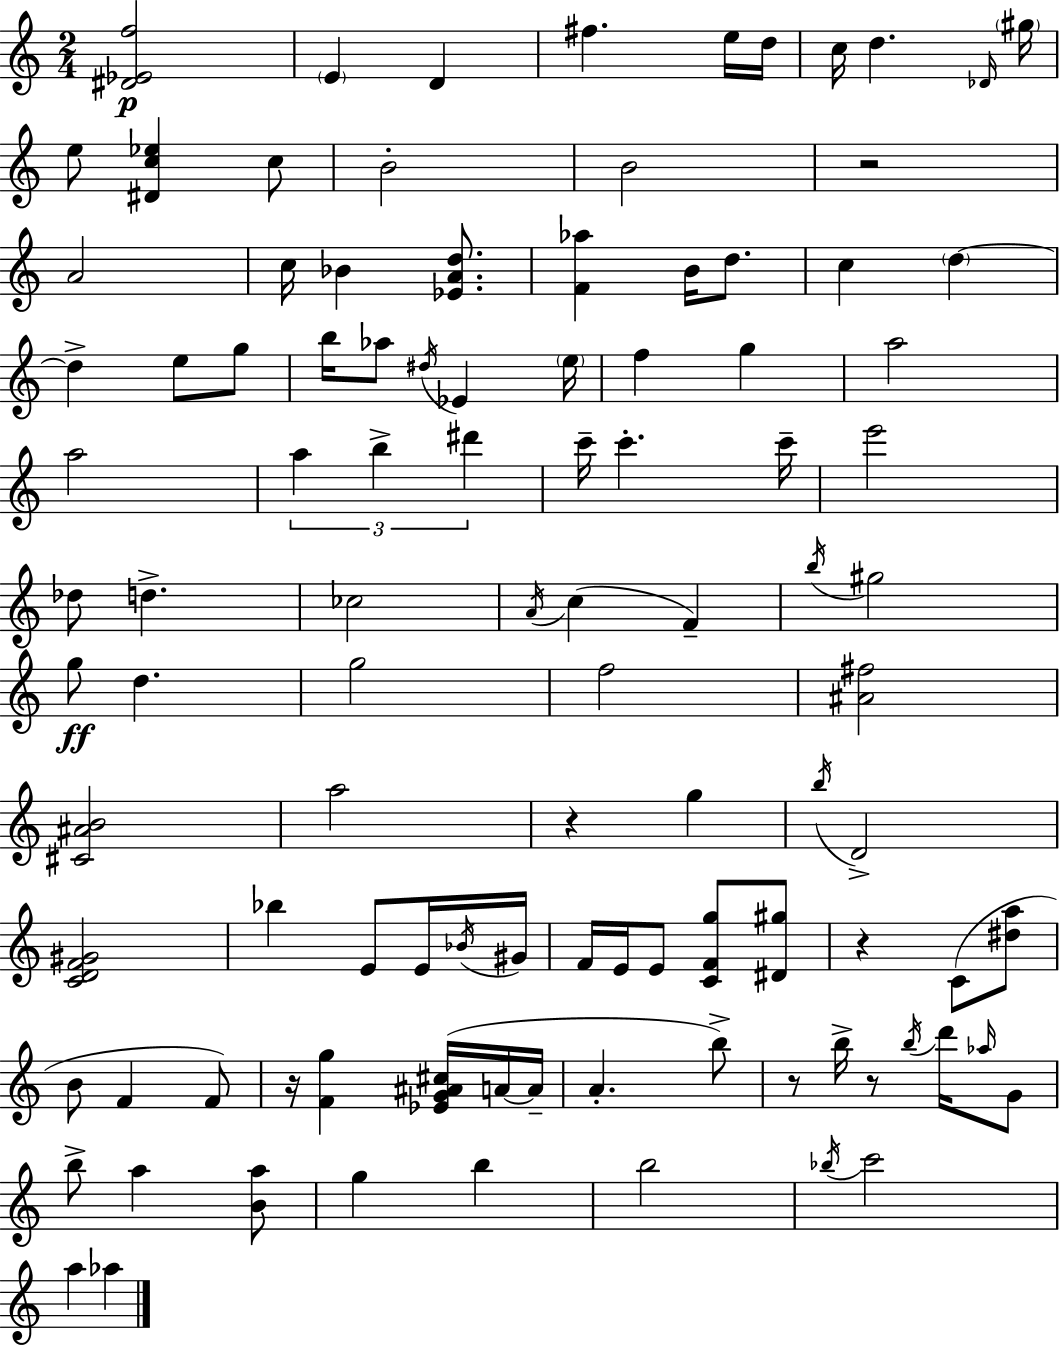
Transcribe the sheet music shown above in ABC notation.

X:1
T:
M:2/4
L:1/8
K:C
!p![^D_Ef]4 | E2 D2 | ^f3 e/2 d/2 | c/2 d3 {_D/2} ^g/2 |
e [^Dc_e]2 c | .B4 | B4 | z4 |
A4 | c/2 _B2 [_EAd]3/2 | [F_a]2 B/2 d3/2 | c2 d2- |
!accent!d2 e g | b/2 _a {/^d/2} _E2 =e/2 | f2 g2 | a4 |
a4 | (3a2 !accent!b2 ^d'2 | !tenuto!c'/2 .c'3 !tenuto!c'/2 | e'4 |
_d !accent!=d3 | _c4 | {/A/2} (c2 !tenuto!F2) | {/b/2} ^g4 |
!ff!g d3 | g4 | f4 | [^A^f]4 |
[^C^AB]4 | a4 | z2 g2 | {/b/2} !accent!D4 |
[CDF^G]4 | _b2 E E/2 {/_B/2} ^G/2 | F/2 E/2 E [CFg] [^D^g] | z2 (C [^da] |
B F2 F) | z/2 [Fg]2 ([_EG^A^c]/2 =A/2- !tenuto!=A/2 | .A3 !accent!b) | z !accent!b/2 z {/b/2} d'/2 {_a/2} G |
!accent!b a2 [Ba] | g2 b2 | b4 | {/_b/2} c'4 |
a2 _a2 |]